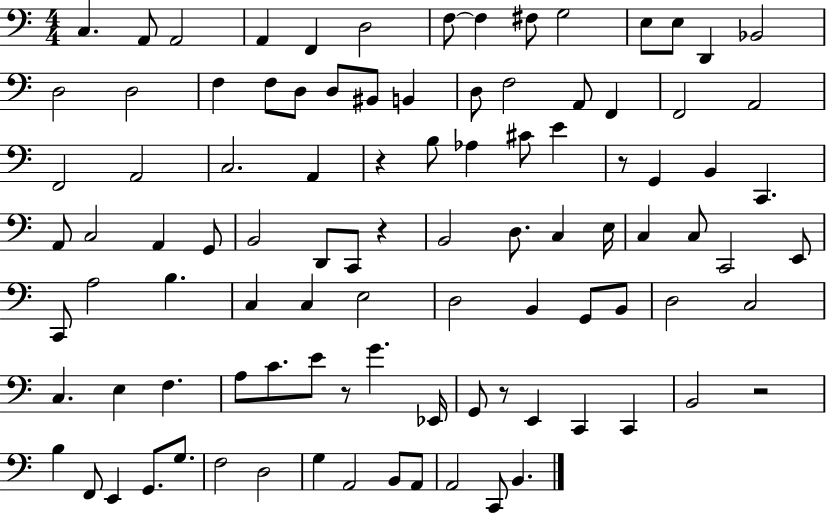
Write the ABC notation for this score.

X:1
T:
M:4/4
L:1/8
K:C clef=bass
C,3 A,, A,,4 | A,,2 F,,2 D,4 | F,- F,2 ^F, G,4 | E, E, D,,2 _B,,4 |
D,4 D,4 | F,2 F, D, D, ^B,, =B,,2 | D, F,4 A,, F,,2 | F,,4 A,,4 |
F,,4 A,,4 | C,6 A,,2 | z2 B, _A,2 ^C E2 | z G,,2 B,,2 C,,3 |
A,, C,4 A,,2 G,, | B,,4 D,, C,, z2 | B,,4 D,3/2 C,2 E,/2 | C,2 C, C,,4 E,, |
C,, A,4 B,3 | C,2 C,2 E,4 | D,4 B,,2 G,, B,, | D,4 C,4 |
C,3 E,2 F,3 | A, C3/2 E z G3 _E,,/2 | G,, z E,,2 C,,2 C,,2 | B,,4 z4 |
B,2 F,, E,,2 G,,3/2 G,3/2 | F,4 D,4 | G,2 A,,4 B,, A,, | A,,4 C,, B,,3 |]